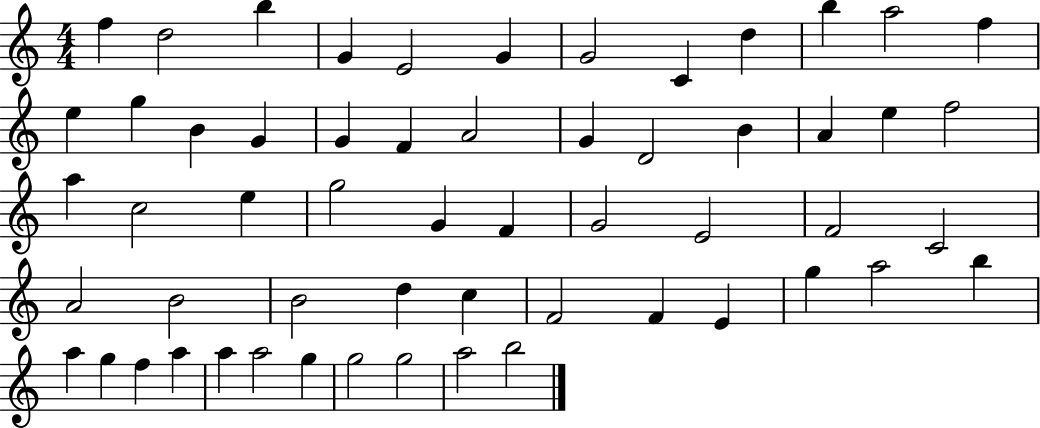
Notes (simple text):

F5/q D5/h B5/q G4/q E4/h G4/q G4/h C4/q D5/q B5/q A5/h F5/q E5/q G5/q B4/q G4/q G4/q F4/q A4/h G4/q D4/h B4/q A4/q E5/q F5/h A5/q C5/h E5/q G5/h G4/q F4/q G4/h E4/h F4/h C4/h A4/h B4/h B4/h D5/q C5/q F4/h F4/q E4/q G5/q A5/h B5/q A5/q G5/q F5/q A5/q A5/q A5/h G5/q G5/h G5/h A5/h B5/h